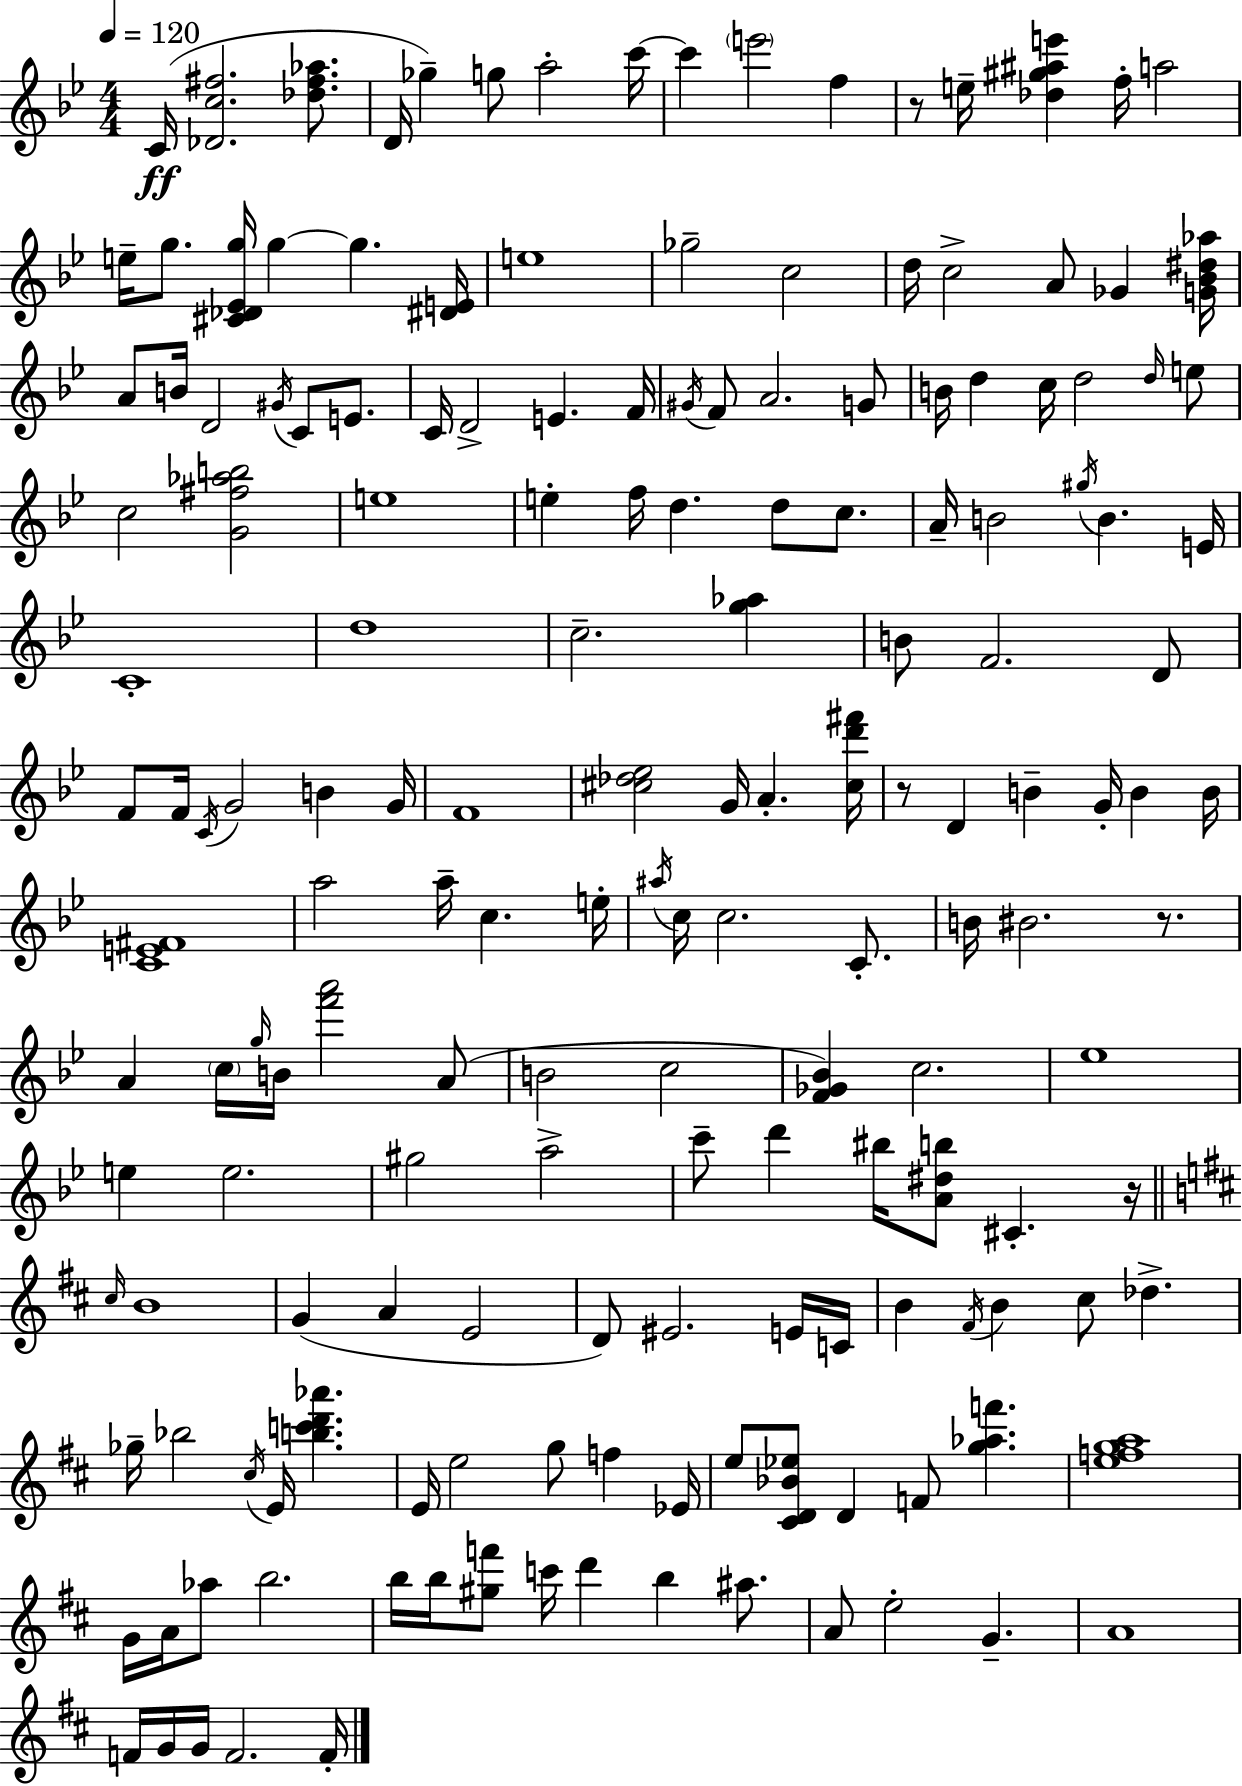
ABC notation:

X:1
T:
M:4/4
L:1/8
Q:1/4=120
K:Bb
(!ff!C/2 [_Dc^f]6 [_d^f_a]3/2 | D/2 !tenuto!_g2) =g .a4 c'/2- | c'2 =e'4 f2 | z !tenuto!=e/2 [_d^g^a=e']2 .f/2 =a4 |
!tenuto!=e/2 g3/2 [^C_D_Eg]/2 g2- g3 [^D=E]/2 | =e8 | !tenuto!_g4 c4 | d/2 !accent!c4 A _G2 [=GB^d_a]/2 |
A =B/2 D4 {/^G/2} C =E3/2 | C/2 !accent!D4 =E3 F/2 | {/^G/2} F A6 =G | =B/2 d2 c/2 d4 {d/2} =e |
c4 [G^f_a=b]4 | =e8 | .=e2 f/2 d3 d c3/2 | !tenuto!A/2 =B4 {/^g/2} =B3 =E/2 |
.C8 | d8 | !tenuto!c6 [g_a]2 | =B F6 D |
F F/2 {/C/2} G4 =B2 G/2 | F8 | [^c_de]4 G/2 .A3 [^c=d'^f']/2 | z D2 !tenuto!=B2 .G/2 =B2 =B/2 |
[C=E^F]8 | a4 !tenuto!a/2 c3 .=e/2 | {/^a/2} c/2 c6 .C3/2 | =B/2 ^B6 z3/2 |
A2 c/2 {g/2} =B/2 [f'a']4 (A | =B4 c4 | [F_GB]2) c6 | e8 |
=e2 =e6 | ^g4 !accent!a4 | !tenuto!c' d'2 ^b/2 [A^d=b] .^C3 z/2 ||
K:D
{c/2} B8 | (G2 A2 E4 | D) ^E6 =E/2 =C/2 | B2 {/F/2} B2 c !accent!_d3 |
!tenuto!_g/2 _b4 {/c/2} E/2 [=b=c'd'_a']3 | E/2 e4 g =f2 _E/2 | e [CD_B_e] D2 =F [g_a=f']3 | [e=fga]8 |
G/2 A/2 _a b6 | b/2 b/2 [^g=f'] =c'/2 d'2 b2 ^a3/2 | A .e4 !tenuto!G3 | A8 |
=F/2 G/2 G/2 =F6 .=F/2 |]